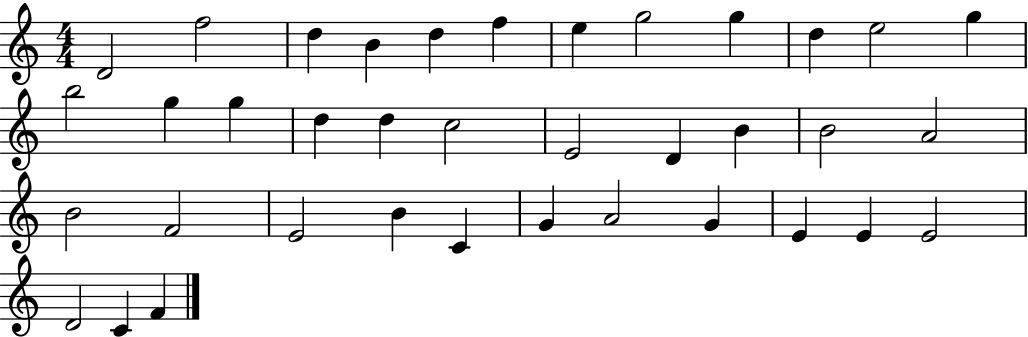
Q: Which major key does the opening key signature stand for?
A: C major